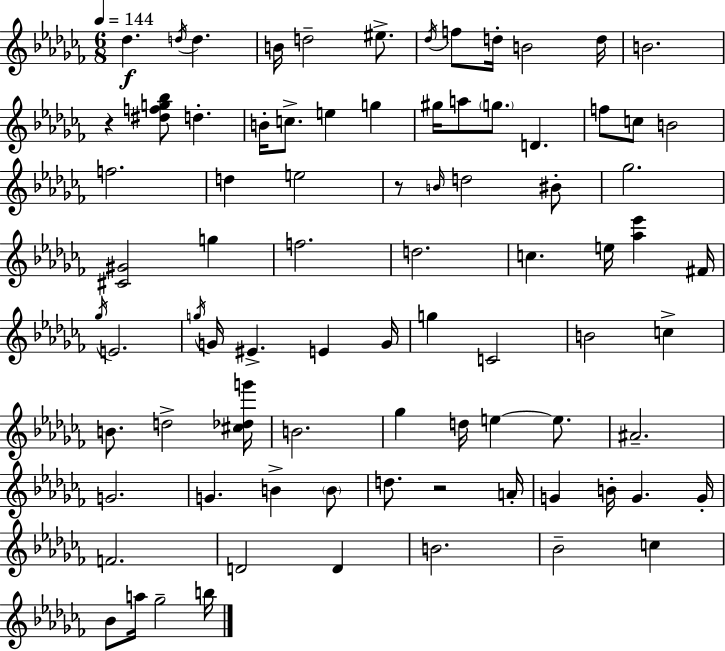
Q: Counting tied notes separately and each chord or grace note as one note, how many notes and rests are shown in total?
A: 83